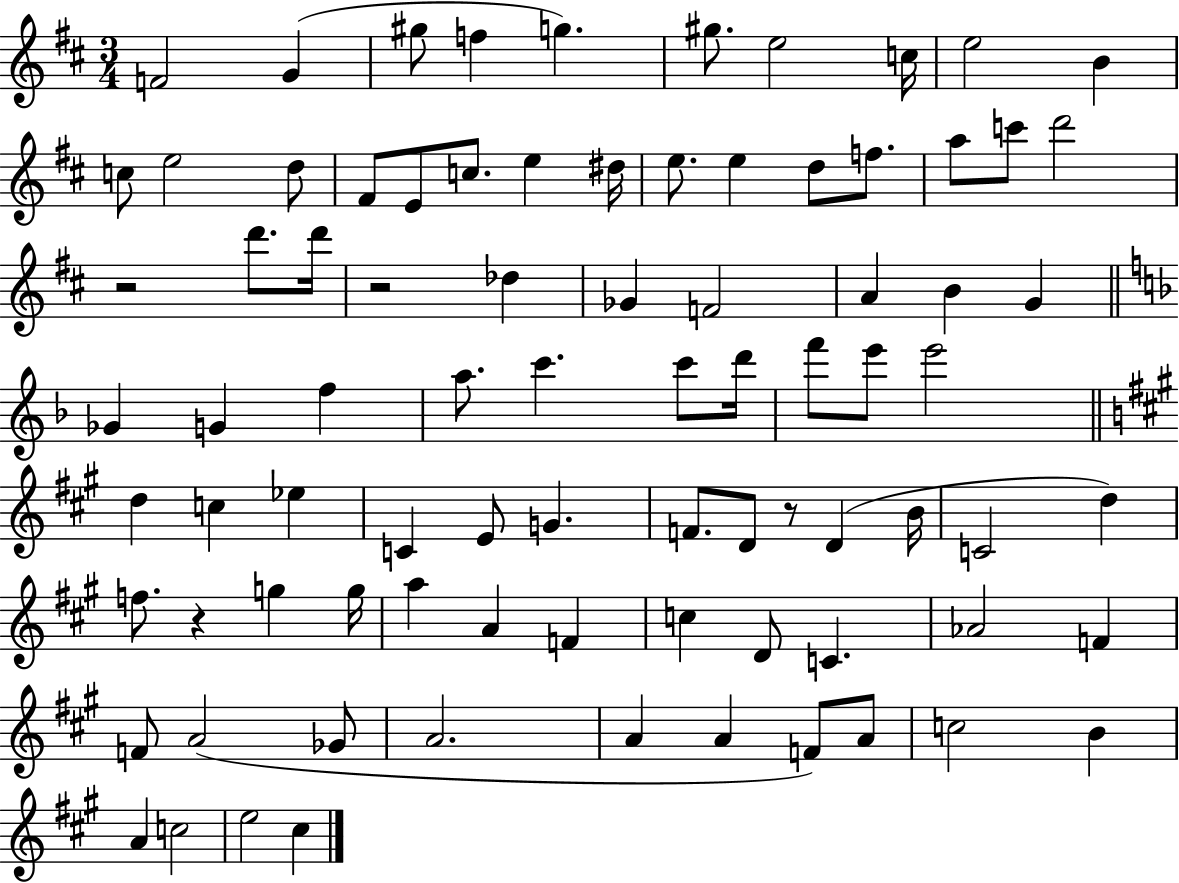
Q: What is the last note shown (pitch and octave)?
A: C#5